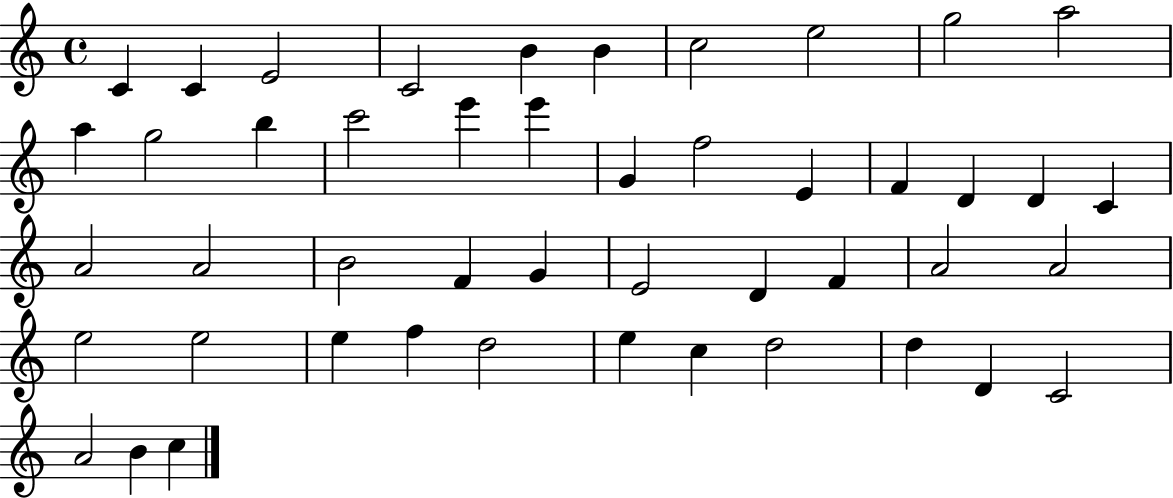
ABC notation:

X:1
T:
M:C
L:1/8
K:C
C2 C2 E4 | C4 B2 B2 | c4 e4 | g4 a4 |
a2 g4 b2 | c'4 e'2 e'2 | G2 f4 E2 | F2 D2 D2 C2 |
A4 A4 | B4 F2 G2 | E4 D2 F2 | A4 A4 |
e4 e4 | e2 f2 d4 | e2 c2 d4 | d2 D2 C4 |
A4 B2 c2 |]